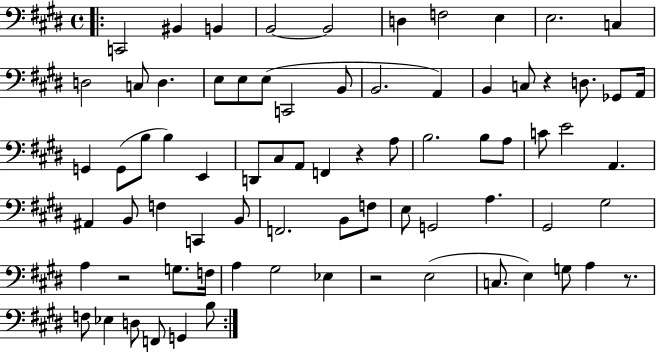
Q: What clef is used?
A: bass